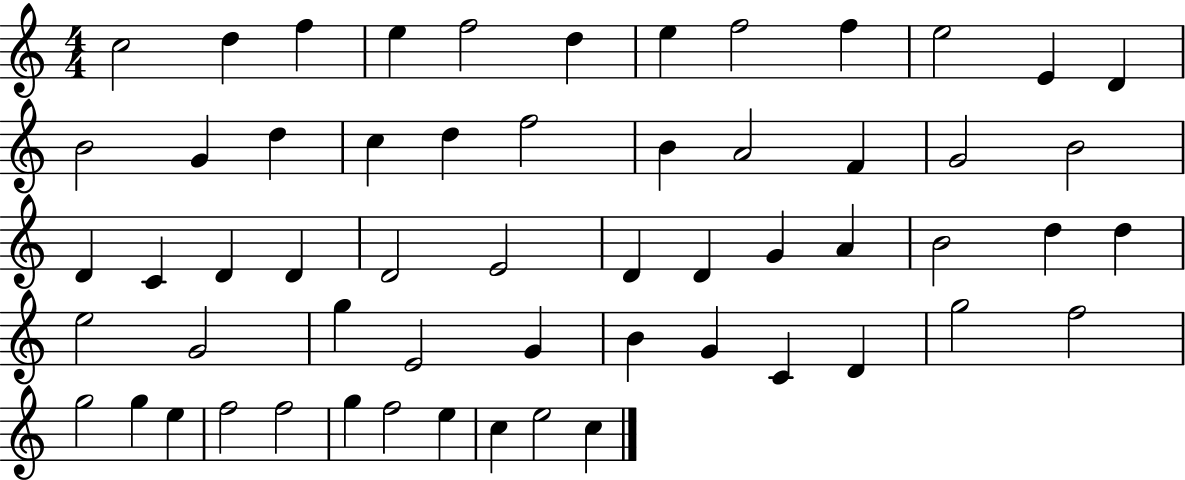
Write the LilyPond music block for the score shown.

{
  \clef treble
  \numericTimeSignature
  \time 4/4
  \key c \major
  c''2 d''4 f''4 | e''4 f''2 d''4 | e''4 f''2 f''4 | e''2 e'4 d'4 | \break b'2 g'4 d''4 | c''4 d''4 f''2 | b'4 a'2 f'4 | g'2 b'2 | \break d'4 c'4 d'4 d'4 | d'2 e'2 | d'4 d'4 g'4 a'4 | b'2 d''4 d''4 | \break e''2 g'2 | g''4 e'2 g'4 | b'4 g'4 c'4 d'4 | g''2 f''2 | \break g''2 g''4 e''4 | f''2 f''2 | g''4 f''2 e''4 | c''4 e''2 c''4 | \break \bar "|."
}